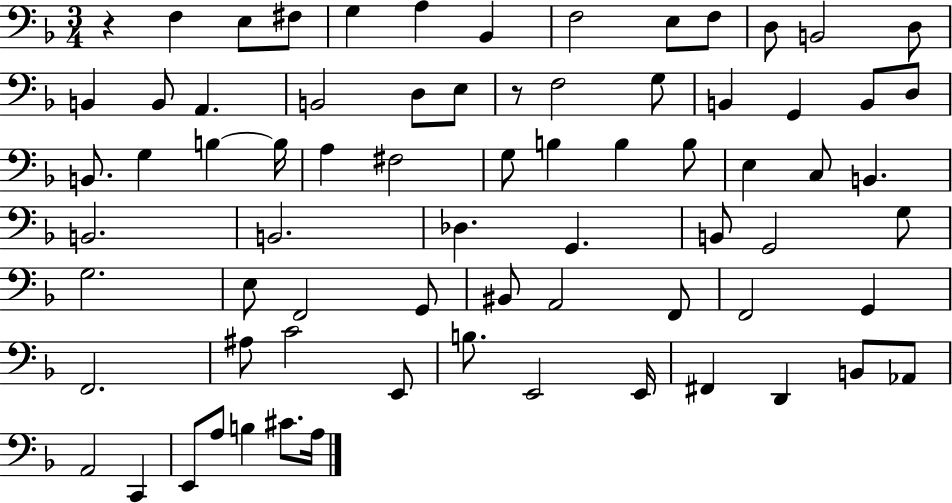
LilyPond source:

{
  \clef bass
  \numericTimeSignature
  \time 3/4
  \key f \major
  r4 f4 e8 fis8 | g4 a4 bes,4 | f2 e8 f8 | d8 b,2 d8 | \break b,4 b,8 a,4. | b,2 d8 e8 | r8 f2 g8 | b,4 g,4 b,8 d8 | \break b,8. g4 b4~ b16 | a4 fis2 | g8 b4 b4 b8 | e4 c8 b,4. | \break b,2. | b,2. | des4. g,4. | b,8 g,2 g8 | \break g2. | e8 f,2 g,8 | bis,8 a,2 f,8 | f,2 g,4 | \break f,2. | ais8 c'2 e,8 | b8. e,2 e,16 | fis,4 d,4 b,8 aes,8 | \break a,2 c,4 | e,8 a8 b4 cis'8. a16 | \bar "|."
}